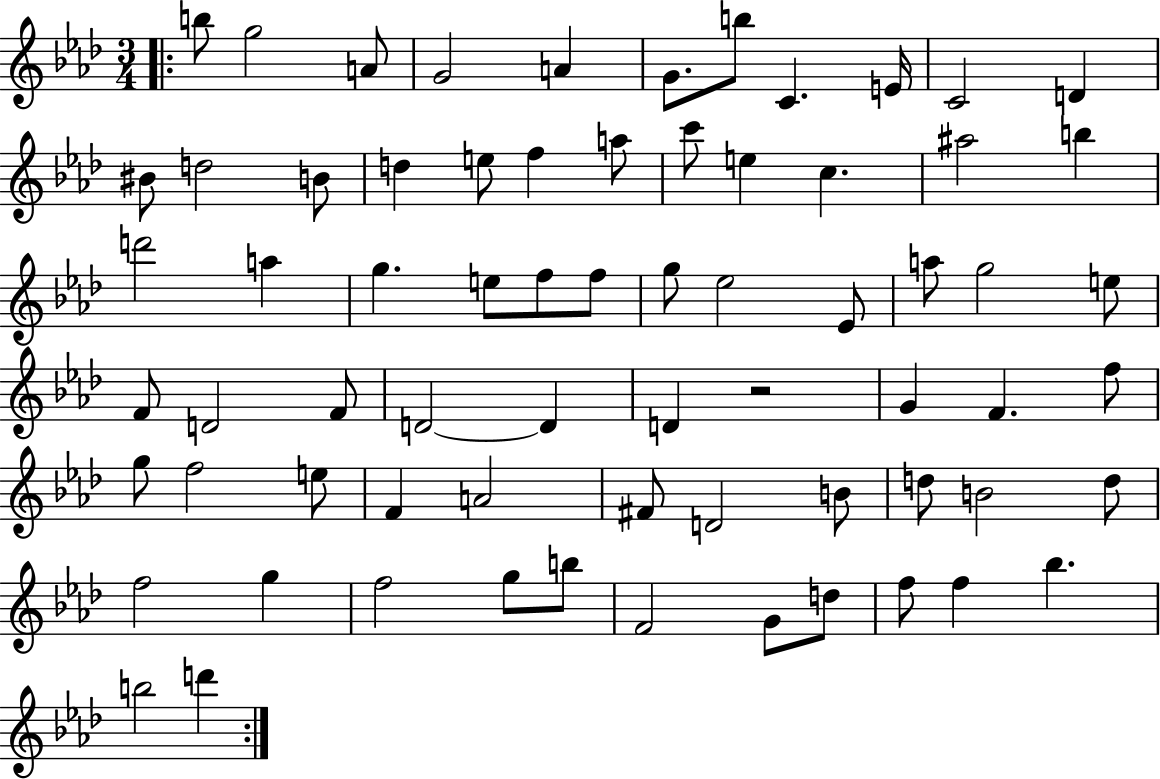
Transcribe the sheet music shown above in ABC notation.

X:1
T:
M:3/4
L:1/8
K:Ab
|: =b g4 =A | G4 =A2 | G3/2 =b C3 =E/2 | C4 =D2 |
^B =d4 =B | =d2 =e f2 =a | c' =e2 c3 | ^a4 =b2 |
=d'4 =a2 | g3 =e f f | g e4 E | =a g4 =e |
F =D4 F | =D4- =D2 | =D2 z4 | G2 F3 f |
g f4 =e | F2 =A4 | ^F =D4 =B | =d =B4 =d |
f4 g2 | f4 g =b | F4 G =d | f f2 b3 |
=b4 =d'2 :|